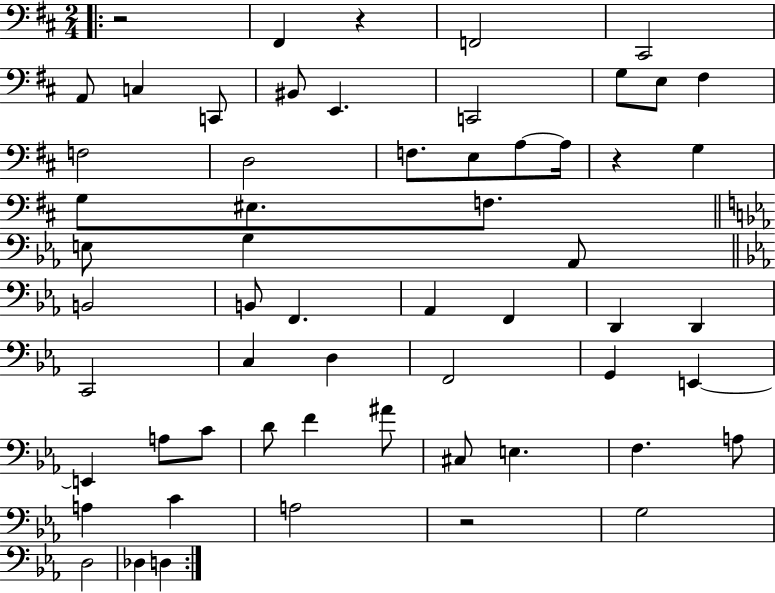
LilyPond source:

{
  \clef bass
  \numericTimeSignature
  \time 2/4
  \key d \major
  \repeat volta 2 { \bar ".|:" r2 | fis,4 r4 | f,2 | cis,2 | \break a,8 c4 c,8 | bis,8 e,4. | c,2 | g8 e8 fis4 | \break f2 | d2 | f8. e8 a8~ a16 | r4 g4 | \break g8 eis8. f8. | \bar "||" \break \key c \minor e8 g4 aes,8 | \bar "||" \break \key c \minor b,2 | b,8 f,4. | aes,4 f,4 | d,4 d,4 | \break c,2 | c4 d4 | f,2 | g,4 e,4~ | \break e,4 a8 c'8 | d'8 f'4 ais'8 | cis8 e4. | f4. a8 | \break a4 c'4 | a2 | r2 | g2 | \break d2 | des4 d4 | }
}